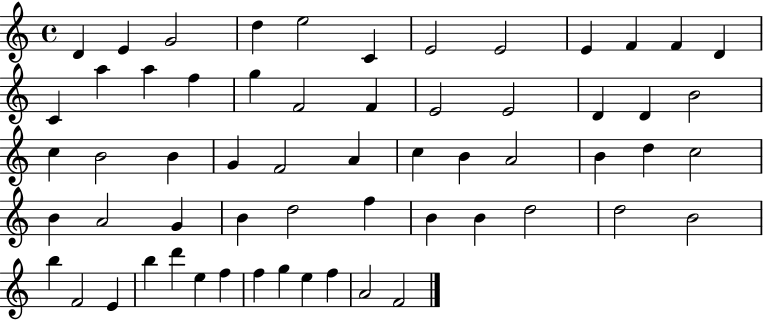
D4/q E4/q G4/h D5/q E5/h C4/q E4/h E4/h E4/q F4/q F4/q D4/q C4/q A5/q A5/q F5/q G5/q F4/h F4/q E4/h E4/h D4/q D4/q B4/h C5/q B4/h B4/q G4/q F4/h A4/q C5/q B4/q A4/h B4/q D5/q C5/h B4/q A4/h G4/q B4/q D5/h F5/q B4/q B4/q D5/h D5/h B4/h B5/q F4/h E4/q B5/q D6/q E5/q F5/q F5/q G5/q E5/q F5/q A4/h F4/h